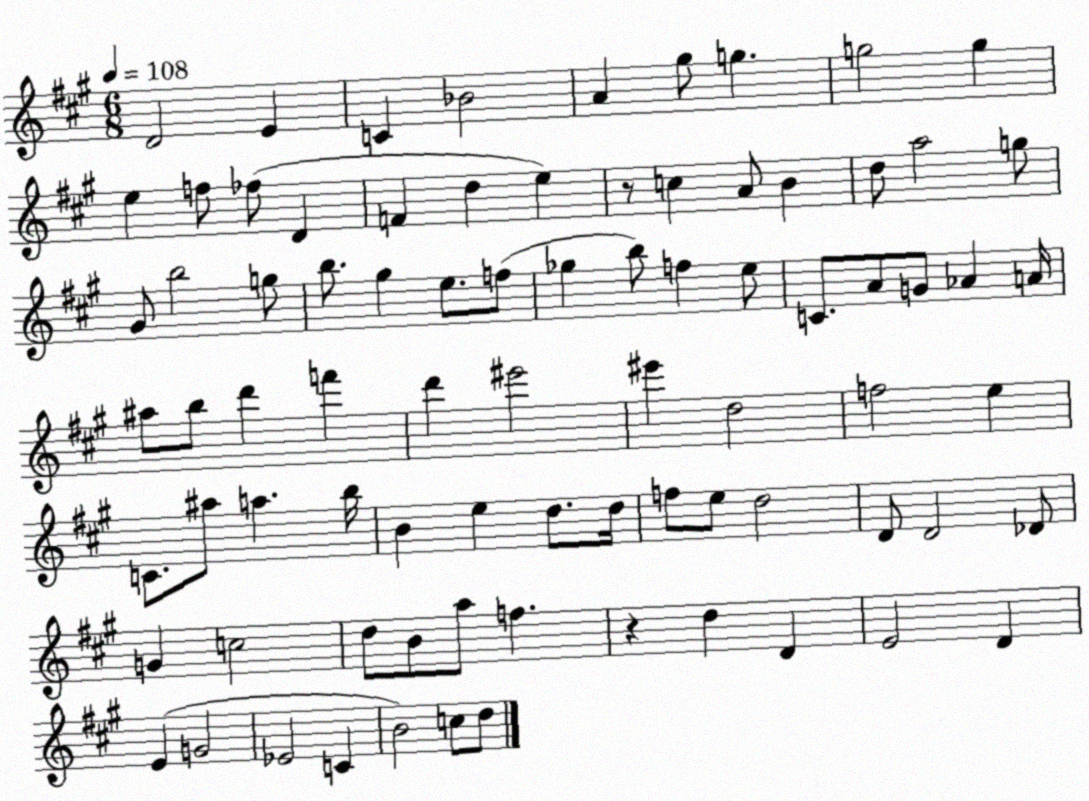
X:1
T:
M:6/8
L:1/8
Q:1/4=108
K:A
D4 E2 | =C2 _B4 | A2 g =g3 | =g4 =g2 |
e2 =f (_f D2 | =F2 d2 e2) | z =c2 A B2 | d a4 =g |
G b4 =g | b3/2 g2 e3/2 (=f | _g2 b) =f2 e | =C3/2 A =G _A2 =A/2 |
^a b d'2 =f'2 | d'2 ^e'4 | ^e'2 d4 | =f4 e2 |
=C3/2 ^a =a3 b/2 | B2 e2 d3/2 d/2 | =f e d4 | D D4 _D |
=G2 =c4 | d B a =f3 | z2 d2 D2 | E4 D2 |
(E2 =G4 | _E4 =C2 | B4) =c d |]